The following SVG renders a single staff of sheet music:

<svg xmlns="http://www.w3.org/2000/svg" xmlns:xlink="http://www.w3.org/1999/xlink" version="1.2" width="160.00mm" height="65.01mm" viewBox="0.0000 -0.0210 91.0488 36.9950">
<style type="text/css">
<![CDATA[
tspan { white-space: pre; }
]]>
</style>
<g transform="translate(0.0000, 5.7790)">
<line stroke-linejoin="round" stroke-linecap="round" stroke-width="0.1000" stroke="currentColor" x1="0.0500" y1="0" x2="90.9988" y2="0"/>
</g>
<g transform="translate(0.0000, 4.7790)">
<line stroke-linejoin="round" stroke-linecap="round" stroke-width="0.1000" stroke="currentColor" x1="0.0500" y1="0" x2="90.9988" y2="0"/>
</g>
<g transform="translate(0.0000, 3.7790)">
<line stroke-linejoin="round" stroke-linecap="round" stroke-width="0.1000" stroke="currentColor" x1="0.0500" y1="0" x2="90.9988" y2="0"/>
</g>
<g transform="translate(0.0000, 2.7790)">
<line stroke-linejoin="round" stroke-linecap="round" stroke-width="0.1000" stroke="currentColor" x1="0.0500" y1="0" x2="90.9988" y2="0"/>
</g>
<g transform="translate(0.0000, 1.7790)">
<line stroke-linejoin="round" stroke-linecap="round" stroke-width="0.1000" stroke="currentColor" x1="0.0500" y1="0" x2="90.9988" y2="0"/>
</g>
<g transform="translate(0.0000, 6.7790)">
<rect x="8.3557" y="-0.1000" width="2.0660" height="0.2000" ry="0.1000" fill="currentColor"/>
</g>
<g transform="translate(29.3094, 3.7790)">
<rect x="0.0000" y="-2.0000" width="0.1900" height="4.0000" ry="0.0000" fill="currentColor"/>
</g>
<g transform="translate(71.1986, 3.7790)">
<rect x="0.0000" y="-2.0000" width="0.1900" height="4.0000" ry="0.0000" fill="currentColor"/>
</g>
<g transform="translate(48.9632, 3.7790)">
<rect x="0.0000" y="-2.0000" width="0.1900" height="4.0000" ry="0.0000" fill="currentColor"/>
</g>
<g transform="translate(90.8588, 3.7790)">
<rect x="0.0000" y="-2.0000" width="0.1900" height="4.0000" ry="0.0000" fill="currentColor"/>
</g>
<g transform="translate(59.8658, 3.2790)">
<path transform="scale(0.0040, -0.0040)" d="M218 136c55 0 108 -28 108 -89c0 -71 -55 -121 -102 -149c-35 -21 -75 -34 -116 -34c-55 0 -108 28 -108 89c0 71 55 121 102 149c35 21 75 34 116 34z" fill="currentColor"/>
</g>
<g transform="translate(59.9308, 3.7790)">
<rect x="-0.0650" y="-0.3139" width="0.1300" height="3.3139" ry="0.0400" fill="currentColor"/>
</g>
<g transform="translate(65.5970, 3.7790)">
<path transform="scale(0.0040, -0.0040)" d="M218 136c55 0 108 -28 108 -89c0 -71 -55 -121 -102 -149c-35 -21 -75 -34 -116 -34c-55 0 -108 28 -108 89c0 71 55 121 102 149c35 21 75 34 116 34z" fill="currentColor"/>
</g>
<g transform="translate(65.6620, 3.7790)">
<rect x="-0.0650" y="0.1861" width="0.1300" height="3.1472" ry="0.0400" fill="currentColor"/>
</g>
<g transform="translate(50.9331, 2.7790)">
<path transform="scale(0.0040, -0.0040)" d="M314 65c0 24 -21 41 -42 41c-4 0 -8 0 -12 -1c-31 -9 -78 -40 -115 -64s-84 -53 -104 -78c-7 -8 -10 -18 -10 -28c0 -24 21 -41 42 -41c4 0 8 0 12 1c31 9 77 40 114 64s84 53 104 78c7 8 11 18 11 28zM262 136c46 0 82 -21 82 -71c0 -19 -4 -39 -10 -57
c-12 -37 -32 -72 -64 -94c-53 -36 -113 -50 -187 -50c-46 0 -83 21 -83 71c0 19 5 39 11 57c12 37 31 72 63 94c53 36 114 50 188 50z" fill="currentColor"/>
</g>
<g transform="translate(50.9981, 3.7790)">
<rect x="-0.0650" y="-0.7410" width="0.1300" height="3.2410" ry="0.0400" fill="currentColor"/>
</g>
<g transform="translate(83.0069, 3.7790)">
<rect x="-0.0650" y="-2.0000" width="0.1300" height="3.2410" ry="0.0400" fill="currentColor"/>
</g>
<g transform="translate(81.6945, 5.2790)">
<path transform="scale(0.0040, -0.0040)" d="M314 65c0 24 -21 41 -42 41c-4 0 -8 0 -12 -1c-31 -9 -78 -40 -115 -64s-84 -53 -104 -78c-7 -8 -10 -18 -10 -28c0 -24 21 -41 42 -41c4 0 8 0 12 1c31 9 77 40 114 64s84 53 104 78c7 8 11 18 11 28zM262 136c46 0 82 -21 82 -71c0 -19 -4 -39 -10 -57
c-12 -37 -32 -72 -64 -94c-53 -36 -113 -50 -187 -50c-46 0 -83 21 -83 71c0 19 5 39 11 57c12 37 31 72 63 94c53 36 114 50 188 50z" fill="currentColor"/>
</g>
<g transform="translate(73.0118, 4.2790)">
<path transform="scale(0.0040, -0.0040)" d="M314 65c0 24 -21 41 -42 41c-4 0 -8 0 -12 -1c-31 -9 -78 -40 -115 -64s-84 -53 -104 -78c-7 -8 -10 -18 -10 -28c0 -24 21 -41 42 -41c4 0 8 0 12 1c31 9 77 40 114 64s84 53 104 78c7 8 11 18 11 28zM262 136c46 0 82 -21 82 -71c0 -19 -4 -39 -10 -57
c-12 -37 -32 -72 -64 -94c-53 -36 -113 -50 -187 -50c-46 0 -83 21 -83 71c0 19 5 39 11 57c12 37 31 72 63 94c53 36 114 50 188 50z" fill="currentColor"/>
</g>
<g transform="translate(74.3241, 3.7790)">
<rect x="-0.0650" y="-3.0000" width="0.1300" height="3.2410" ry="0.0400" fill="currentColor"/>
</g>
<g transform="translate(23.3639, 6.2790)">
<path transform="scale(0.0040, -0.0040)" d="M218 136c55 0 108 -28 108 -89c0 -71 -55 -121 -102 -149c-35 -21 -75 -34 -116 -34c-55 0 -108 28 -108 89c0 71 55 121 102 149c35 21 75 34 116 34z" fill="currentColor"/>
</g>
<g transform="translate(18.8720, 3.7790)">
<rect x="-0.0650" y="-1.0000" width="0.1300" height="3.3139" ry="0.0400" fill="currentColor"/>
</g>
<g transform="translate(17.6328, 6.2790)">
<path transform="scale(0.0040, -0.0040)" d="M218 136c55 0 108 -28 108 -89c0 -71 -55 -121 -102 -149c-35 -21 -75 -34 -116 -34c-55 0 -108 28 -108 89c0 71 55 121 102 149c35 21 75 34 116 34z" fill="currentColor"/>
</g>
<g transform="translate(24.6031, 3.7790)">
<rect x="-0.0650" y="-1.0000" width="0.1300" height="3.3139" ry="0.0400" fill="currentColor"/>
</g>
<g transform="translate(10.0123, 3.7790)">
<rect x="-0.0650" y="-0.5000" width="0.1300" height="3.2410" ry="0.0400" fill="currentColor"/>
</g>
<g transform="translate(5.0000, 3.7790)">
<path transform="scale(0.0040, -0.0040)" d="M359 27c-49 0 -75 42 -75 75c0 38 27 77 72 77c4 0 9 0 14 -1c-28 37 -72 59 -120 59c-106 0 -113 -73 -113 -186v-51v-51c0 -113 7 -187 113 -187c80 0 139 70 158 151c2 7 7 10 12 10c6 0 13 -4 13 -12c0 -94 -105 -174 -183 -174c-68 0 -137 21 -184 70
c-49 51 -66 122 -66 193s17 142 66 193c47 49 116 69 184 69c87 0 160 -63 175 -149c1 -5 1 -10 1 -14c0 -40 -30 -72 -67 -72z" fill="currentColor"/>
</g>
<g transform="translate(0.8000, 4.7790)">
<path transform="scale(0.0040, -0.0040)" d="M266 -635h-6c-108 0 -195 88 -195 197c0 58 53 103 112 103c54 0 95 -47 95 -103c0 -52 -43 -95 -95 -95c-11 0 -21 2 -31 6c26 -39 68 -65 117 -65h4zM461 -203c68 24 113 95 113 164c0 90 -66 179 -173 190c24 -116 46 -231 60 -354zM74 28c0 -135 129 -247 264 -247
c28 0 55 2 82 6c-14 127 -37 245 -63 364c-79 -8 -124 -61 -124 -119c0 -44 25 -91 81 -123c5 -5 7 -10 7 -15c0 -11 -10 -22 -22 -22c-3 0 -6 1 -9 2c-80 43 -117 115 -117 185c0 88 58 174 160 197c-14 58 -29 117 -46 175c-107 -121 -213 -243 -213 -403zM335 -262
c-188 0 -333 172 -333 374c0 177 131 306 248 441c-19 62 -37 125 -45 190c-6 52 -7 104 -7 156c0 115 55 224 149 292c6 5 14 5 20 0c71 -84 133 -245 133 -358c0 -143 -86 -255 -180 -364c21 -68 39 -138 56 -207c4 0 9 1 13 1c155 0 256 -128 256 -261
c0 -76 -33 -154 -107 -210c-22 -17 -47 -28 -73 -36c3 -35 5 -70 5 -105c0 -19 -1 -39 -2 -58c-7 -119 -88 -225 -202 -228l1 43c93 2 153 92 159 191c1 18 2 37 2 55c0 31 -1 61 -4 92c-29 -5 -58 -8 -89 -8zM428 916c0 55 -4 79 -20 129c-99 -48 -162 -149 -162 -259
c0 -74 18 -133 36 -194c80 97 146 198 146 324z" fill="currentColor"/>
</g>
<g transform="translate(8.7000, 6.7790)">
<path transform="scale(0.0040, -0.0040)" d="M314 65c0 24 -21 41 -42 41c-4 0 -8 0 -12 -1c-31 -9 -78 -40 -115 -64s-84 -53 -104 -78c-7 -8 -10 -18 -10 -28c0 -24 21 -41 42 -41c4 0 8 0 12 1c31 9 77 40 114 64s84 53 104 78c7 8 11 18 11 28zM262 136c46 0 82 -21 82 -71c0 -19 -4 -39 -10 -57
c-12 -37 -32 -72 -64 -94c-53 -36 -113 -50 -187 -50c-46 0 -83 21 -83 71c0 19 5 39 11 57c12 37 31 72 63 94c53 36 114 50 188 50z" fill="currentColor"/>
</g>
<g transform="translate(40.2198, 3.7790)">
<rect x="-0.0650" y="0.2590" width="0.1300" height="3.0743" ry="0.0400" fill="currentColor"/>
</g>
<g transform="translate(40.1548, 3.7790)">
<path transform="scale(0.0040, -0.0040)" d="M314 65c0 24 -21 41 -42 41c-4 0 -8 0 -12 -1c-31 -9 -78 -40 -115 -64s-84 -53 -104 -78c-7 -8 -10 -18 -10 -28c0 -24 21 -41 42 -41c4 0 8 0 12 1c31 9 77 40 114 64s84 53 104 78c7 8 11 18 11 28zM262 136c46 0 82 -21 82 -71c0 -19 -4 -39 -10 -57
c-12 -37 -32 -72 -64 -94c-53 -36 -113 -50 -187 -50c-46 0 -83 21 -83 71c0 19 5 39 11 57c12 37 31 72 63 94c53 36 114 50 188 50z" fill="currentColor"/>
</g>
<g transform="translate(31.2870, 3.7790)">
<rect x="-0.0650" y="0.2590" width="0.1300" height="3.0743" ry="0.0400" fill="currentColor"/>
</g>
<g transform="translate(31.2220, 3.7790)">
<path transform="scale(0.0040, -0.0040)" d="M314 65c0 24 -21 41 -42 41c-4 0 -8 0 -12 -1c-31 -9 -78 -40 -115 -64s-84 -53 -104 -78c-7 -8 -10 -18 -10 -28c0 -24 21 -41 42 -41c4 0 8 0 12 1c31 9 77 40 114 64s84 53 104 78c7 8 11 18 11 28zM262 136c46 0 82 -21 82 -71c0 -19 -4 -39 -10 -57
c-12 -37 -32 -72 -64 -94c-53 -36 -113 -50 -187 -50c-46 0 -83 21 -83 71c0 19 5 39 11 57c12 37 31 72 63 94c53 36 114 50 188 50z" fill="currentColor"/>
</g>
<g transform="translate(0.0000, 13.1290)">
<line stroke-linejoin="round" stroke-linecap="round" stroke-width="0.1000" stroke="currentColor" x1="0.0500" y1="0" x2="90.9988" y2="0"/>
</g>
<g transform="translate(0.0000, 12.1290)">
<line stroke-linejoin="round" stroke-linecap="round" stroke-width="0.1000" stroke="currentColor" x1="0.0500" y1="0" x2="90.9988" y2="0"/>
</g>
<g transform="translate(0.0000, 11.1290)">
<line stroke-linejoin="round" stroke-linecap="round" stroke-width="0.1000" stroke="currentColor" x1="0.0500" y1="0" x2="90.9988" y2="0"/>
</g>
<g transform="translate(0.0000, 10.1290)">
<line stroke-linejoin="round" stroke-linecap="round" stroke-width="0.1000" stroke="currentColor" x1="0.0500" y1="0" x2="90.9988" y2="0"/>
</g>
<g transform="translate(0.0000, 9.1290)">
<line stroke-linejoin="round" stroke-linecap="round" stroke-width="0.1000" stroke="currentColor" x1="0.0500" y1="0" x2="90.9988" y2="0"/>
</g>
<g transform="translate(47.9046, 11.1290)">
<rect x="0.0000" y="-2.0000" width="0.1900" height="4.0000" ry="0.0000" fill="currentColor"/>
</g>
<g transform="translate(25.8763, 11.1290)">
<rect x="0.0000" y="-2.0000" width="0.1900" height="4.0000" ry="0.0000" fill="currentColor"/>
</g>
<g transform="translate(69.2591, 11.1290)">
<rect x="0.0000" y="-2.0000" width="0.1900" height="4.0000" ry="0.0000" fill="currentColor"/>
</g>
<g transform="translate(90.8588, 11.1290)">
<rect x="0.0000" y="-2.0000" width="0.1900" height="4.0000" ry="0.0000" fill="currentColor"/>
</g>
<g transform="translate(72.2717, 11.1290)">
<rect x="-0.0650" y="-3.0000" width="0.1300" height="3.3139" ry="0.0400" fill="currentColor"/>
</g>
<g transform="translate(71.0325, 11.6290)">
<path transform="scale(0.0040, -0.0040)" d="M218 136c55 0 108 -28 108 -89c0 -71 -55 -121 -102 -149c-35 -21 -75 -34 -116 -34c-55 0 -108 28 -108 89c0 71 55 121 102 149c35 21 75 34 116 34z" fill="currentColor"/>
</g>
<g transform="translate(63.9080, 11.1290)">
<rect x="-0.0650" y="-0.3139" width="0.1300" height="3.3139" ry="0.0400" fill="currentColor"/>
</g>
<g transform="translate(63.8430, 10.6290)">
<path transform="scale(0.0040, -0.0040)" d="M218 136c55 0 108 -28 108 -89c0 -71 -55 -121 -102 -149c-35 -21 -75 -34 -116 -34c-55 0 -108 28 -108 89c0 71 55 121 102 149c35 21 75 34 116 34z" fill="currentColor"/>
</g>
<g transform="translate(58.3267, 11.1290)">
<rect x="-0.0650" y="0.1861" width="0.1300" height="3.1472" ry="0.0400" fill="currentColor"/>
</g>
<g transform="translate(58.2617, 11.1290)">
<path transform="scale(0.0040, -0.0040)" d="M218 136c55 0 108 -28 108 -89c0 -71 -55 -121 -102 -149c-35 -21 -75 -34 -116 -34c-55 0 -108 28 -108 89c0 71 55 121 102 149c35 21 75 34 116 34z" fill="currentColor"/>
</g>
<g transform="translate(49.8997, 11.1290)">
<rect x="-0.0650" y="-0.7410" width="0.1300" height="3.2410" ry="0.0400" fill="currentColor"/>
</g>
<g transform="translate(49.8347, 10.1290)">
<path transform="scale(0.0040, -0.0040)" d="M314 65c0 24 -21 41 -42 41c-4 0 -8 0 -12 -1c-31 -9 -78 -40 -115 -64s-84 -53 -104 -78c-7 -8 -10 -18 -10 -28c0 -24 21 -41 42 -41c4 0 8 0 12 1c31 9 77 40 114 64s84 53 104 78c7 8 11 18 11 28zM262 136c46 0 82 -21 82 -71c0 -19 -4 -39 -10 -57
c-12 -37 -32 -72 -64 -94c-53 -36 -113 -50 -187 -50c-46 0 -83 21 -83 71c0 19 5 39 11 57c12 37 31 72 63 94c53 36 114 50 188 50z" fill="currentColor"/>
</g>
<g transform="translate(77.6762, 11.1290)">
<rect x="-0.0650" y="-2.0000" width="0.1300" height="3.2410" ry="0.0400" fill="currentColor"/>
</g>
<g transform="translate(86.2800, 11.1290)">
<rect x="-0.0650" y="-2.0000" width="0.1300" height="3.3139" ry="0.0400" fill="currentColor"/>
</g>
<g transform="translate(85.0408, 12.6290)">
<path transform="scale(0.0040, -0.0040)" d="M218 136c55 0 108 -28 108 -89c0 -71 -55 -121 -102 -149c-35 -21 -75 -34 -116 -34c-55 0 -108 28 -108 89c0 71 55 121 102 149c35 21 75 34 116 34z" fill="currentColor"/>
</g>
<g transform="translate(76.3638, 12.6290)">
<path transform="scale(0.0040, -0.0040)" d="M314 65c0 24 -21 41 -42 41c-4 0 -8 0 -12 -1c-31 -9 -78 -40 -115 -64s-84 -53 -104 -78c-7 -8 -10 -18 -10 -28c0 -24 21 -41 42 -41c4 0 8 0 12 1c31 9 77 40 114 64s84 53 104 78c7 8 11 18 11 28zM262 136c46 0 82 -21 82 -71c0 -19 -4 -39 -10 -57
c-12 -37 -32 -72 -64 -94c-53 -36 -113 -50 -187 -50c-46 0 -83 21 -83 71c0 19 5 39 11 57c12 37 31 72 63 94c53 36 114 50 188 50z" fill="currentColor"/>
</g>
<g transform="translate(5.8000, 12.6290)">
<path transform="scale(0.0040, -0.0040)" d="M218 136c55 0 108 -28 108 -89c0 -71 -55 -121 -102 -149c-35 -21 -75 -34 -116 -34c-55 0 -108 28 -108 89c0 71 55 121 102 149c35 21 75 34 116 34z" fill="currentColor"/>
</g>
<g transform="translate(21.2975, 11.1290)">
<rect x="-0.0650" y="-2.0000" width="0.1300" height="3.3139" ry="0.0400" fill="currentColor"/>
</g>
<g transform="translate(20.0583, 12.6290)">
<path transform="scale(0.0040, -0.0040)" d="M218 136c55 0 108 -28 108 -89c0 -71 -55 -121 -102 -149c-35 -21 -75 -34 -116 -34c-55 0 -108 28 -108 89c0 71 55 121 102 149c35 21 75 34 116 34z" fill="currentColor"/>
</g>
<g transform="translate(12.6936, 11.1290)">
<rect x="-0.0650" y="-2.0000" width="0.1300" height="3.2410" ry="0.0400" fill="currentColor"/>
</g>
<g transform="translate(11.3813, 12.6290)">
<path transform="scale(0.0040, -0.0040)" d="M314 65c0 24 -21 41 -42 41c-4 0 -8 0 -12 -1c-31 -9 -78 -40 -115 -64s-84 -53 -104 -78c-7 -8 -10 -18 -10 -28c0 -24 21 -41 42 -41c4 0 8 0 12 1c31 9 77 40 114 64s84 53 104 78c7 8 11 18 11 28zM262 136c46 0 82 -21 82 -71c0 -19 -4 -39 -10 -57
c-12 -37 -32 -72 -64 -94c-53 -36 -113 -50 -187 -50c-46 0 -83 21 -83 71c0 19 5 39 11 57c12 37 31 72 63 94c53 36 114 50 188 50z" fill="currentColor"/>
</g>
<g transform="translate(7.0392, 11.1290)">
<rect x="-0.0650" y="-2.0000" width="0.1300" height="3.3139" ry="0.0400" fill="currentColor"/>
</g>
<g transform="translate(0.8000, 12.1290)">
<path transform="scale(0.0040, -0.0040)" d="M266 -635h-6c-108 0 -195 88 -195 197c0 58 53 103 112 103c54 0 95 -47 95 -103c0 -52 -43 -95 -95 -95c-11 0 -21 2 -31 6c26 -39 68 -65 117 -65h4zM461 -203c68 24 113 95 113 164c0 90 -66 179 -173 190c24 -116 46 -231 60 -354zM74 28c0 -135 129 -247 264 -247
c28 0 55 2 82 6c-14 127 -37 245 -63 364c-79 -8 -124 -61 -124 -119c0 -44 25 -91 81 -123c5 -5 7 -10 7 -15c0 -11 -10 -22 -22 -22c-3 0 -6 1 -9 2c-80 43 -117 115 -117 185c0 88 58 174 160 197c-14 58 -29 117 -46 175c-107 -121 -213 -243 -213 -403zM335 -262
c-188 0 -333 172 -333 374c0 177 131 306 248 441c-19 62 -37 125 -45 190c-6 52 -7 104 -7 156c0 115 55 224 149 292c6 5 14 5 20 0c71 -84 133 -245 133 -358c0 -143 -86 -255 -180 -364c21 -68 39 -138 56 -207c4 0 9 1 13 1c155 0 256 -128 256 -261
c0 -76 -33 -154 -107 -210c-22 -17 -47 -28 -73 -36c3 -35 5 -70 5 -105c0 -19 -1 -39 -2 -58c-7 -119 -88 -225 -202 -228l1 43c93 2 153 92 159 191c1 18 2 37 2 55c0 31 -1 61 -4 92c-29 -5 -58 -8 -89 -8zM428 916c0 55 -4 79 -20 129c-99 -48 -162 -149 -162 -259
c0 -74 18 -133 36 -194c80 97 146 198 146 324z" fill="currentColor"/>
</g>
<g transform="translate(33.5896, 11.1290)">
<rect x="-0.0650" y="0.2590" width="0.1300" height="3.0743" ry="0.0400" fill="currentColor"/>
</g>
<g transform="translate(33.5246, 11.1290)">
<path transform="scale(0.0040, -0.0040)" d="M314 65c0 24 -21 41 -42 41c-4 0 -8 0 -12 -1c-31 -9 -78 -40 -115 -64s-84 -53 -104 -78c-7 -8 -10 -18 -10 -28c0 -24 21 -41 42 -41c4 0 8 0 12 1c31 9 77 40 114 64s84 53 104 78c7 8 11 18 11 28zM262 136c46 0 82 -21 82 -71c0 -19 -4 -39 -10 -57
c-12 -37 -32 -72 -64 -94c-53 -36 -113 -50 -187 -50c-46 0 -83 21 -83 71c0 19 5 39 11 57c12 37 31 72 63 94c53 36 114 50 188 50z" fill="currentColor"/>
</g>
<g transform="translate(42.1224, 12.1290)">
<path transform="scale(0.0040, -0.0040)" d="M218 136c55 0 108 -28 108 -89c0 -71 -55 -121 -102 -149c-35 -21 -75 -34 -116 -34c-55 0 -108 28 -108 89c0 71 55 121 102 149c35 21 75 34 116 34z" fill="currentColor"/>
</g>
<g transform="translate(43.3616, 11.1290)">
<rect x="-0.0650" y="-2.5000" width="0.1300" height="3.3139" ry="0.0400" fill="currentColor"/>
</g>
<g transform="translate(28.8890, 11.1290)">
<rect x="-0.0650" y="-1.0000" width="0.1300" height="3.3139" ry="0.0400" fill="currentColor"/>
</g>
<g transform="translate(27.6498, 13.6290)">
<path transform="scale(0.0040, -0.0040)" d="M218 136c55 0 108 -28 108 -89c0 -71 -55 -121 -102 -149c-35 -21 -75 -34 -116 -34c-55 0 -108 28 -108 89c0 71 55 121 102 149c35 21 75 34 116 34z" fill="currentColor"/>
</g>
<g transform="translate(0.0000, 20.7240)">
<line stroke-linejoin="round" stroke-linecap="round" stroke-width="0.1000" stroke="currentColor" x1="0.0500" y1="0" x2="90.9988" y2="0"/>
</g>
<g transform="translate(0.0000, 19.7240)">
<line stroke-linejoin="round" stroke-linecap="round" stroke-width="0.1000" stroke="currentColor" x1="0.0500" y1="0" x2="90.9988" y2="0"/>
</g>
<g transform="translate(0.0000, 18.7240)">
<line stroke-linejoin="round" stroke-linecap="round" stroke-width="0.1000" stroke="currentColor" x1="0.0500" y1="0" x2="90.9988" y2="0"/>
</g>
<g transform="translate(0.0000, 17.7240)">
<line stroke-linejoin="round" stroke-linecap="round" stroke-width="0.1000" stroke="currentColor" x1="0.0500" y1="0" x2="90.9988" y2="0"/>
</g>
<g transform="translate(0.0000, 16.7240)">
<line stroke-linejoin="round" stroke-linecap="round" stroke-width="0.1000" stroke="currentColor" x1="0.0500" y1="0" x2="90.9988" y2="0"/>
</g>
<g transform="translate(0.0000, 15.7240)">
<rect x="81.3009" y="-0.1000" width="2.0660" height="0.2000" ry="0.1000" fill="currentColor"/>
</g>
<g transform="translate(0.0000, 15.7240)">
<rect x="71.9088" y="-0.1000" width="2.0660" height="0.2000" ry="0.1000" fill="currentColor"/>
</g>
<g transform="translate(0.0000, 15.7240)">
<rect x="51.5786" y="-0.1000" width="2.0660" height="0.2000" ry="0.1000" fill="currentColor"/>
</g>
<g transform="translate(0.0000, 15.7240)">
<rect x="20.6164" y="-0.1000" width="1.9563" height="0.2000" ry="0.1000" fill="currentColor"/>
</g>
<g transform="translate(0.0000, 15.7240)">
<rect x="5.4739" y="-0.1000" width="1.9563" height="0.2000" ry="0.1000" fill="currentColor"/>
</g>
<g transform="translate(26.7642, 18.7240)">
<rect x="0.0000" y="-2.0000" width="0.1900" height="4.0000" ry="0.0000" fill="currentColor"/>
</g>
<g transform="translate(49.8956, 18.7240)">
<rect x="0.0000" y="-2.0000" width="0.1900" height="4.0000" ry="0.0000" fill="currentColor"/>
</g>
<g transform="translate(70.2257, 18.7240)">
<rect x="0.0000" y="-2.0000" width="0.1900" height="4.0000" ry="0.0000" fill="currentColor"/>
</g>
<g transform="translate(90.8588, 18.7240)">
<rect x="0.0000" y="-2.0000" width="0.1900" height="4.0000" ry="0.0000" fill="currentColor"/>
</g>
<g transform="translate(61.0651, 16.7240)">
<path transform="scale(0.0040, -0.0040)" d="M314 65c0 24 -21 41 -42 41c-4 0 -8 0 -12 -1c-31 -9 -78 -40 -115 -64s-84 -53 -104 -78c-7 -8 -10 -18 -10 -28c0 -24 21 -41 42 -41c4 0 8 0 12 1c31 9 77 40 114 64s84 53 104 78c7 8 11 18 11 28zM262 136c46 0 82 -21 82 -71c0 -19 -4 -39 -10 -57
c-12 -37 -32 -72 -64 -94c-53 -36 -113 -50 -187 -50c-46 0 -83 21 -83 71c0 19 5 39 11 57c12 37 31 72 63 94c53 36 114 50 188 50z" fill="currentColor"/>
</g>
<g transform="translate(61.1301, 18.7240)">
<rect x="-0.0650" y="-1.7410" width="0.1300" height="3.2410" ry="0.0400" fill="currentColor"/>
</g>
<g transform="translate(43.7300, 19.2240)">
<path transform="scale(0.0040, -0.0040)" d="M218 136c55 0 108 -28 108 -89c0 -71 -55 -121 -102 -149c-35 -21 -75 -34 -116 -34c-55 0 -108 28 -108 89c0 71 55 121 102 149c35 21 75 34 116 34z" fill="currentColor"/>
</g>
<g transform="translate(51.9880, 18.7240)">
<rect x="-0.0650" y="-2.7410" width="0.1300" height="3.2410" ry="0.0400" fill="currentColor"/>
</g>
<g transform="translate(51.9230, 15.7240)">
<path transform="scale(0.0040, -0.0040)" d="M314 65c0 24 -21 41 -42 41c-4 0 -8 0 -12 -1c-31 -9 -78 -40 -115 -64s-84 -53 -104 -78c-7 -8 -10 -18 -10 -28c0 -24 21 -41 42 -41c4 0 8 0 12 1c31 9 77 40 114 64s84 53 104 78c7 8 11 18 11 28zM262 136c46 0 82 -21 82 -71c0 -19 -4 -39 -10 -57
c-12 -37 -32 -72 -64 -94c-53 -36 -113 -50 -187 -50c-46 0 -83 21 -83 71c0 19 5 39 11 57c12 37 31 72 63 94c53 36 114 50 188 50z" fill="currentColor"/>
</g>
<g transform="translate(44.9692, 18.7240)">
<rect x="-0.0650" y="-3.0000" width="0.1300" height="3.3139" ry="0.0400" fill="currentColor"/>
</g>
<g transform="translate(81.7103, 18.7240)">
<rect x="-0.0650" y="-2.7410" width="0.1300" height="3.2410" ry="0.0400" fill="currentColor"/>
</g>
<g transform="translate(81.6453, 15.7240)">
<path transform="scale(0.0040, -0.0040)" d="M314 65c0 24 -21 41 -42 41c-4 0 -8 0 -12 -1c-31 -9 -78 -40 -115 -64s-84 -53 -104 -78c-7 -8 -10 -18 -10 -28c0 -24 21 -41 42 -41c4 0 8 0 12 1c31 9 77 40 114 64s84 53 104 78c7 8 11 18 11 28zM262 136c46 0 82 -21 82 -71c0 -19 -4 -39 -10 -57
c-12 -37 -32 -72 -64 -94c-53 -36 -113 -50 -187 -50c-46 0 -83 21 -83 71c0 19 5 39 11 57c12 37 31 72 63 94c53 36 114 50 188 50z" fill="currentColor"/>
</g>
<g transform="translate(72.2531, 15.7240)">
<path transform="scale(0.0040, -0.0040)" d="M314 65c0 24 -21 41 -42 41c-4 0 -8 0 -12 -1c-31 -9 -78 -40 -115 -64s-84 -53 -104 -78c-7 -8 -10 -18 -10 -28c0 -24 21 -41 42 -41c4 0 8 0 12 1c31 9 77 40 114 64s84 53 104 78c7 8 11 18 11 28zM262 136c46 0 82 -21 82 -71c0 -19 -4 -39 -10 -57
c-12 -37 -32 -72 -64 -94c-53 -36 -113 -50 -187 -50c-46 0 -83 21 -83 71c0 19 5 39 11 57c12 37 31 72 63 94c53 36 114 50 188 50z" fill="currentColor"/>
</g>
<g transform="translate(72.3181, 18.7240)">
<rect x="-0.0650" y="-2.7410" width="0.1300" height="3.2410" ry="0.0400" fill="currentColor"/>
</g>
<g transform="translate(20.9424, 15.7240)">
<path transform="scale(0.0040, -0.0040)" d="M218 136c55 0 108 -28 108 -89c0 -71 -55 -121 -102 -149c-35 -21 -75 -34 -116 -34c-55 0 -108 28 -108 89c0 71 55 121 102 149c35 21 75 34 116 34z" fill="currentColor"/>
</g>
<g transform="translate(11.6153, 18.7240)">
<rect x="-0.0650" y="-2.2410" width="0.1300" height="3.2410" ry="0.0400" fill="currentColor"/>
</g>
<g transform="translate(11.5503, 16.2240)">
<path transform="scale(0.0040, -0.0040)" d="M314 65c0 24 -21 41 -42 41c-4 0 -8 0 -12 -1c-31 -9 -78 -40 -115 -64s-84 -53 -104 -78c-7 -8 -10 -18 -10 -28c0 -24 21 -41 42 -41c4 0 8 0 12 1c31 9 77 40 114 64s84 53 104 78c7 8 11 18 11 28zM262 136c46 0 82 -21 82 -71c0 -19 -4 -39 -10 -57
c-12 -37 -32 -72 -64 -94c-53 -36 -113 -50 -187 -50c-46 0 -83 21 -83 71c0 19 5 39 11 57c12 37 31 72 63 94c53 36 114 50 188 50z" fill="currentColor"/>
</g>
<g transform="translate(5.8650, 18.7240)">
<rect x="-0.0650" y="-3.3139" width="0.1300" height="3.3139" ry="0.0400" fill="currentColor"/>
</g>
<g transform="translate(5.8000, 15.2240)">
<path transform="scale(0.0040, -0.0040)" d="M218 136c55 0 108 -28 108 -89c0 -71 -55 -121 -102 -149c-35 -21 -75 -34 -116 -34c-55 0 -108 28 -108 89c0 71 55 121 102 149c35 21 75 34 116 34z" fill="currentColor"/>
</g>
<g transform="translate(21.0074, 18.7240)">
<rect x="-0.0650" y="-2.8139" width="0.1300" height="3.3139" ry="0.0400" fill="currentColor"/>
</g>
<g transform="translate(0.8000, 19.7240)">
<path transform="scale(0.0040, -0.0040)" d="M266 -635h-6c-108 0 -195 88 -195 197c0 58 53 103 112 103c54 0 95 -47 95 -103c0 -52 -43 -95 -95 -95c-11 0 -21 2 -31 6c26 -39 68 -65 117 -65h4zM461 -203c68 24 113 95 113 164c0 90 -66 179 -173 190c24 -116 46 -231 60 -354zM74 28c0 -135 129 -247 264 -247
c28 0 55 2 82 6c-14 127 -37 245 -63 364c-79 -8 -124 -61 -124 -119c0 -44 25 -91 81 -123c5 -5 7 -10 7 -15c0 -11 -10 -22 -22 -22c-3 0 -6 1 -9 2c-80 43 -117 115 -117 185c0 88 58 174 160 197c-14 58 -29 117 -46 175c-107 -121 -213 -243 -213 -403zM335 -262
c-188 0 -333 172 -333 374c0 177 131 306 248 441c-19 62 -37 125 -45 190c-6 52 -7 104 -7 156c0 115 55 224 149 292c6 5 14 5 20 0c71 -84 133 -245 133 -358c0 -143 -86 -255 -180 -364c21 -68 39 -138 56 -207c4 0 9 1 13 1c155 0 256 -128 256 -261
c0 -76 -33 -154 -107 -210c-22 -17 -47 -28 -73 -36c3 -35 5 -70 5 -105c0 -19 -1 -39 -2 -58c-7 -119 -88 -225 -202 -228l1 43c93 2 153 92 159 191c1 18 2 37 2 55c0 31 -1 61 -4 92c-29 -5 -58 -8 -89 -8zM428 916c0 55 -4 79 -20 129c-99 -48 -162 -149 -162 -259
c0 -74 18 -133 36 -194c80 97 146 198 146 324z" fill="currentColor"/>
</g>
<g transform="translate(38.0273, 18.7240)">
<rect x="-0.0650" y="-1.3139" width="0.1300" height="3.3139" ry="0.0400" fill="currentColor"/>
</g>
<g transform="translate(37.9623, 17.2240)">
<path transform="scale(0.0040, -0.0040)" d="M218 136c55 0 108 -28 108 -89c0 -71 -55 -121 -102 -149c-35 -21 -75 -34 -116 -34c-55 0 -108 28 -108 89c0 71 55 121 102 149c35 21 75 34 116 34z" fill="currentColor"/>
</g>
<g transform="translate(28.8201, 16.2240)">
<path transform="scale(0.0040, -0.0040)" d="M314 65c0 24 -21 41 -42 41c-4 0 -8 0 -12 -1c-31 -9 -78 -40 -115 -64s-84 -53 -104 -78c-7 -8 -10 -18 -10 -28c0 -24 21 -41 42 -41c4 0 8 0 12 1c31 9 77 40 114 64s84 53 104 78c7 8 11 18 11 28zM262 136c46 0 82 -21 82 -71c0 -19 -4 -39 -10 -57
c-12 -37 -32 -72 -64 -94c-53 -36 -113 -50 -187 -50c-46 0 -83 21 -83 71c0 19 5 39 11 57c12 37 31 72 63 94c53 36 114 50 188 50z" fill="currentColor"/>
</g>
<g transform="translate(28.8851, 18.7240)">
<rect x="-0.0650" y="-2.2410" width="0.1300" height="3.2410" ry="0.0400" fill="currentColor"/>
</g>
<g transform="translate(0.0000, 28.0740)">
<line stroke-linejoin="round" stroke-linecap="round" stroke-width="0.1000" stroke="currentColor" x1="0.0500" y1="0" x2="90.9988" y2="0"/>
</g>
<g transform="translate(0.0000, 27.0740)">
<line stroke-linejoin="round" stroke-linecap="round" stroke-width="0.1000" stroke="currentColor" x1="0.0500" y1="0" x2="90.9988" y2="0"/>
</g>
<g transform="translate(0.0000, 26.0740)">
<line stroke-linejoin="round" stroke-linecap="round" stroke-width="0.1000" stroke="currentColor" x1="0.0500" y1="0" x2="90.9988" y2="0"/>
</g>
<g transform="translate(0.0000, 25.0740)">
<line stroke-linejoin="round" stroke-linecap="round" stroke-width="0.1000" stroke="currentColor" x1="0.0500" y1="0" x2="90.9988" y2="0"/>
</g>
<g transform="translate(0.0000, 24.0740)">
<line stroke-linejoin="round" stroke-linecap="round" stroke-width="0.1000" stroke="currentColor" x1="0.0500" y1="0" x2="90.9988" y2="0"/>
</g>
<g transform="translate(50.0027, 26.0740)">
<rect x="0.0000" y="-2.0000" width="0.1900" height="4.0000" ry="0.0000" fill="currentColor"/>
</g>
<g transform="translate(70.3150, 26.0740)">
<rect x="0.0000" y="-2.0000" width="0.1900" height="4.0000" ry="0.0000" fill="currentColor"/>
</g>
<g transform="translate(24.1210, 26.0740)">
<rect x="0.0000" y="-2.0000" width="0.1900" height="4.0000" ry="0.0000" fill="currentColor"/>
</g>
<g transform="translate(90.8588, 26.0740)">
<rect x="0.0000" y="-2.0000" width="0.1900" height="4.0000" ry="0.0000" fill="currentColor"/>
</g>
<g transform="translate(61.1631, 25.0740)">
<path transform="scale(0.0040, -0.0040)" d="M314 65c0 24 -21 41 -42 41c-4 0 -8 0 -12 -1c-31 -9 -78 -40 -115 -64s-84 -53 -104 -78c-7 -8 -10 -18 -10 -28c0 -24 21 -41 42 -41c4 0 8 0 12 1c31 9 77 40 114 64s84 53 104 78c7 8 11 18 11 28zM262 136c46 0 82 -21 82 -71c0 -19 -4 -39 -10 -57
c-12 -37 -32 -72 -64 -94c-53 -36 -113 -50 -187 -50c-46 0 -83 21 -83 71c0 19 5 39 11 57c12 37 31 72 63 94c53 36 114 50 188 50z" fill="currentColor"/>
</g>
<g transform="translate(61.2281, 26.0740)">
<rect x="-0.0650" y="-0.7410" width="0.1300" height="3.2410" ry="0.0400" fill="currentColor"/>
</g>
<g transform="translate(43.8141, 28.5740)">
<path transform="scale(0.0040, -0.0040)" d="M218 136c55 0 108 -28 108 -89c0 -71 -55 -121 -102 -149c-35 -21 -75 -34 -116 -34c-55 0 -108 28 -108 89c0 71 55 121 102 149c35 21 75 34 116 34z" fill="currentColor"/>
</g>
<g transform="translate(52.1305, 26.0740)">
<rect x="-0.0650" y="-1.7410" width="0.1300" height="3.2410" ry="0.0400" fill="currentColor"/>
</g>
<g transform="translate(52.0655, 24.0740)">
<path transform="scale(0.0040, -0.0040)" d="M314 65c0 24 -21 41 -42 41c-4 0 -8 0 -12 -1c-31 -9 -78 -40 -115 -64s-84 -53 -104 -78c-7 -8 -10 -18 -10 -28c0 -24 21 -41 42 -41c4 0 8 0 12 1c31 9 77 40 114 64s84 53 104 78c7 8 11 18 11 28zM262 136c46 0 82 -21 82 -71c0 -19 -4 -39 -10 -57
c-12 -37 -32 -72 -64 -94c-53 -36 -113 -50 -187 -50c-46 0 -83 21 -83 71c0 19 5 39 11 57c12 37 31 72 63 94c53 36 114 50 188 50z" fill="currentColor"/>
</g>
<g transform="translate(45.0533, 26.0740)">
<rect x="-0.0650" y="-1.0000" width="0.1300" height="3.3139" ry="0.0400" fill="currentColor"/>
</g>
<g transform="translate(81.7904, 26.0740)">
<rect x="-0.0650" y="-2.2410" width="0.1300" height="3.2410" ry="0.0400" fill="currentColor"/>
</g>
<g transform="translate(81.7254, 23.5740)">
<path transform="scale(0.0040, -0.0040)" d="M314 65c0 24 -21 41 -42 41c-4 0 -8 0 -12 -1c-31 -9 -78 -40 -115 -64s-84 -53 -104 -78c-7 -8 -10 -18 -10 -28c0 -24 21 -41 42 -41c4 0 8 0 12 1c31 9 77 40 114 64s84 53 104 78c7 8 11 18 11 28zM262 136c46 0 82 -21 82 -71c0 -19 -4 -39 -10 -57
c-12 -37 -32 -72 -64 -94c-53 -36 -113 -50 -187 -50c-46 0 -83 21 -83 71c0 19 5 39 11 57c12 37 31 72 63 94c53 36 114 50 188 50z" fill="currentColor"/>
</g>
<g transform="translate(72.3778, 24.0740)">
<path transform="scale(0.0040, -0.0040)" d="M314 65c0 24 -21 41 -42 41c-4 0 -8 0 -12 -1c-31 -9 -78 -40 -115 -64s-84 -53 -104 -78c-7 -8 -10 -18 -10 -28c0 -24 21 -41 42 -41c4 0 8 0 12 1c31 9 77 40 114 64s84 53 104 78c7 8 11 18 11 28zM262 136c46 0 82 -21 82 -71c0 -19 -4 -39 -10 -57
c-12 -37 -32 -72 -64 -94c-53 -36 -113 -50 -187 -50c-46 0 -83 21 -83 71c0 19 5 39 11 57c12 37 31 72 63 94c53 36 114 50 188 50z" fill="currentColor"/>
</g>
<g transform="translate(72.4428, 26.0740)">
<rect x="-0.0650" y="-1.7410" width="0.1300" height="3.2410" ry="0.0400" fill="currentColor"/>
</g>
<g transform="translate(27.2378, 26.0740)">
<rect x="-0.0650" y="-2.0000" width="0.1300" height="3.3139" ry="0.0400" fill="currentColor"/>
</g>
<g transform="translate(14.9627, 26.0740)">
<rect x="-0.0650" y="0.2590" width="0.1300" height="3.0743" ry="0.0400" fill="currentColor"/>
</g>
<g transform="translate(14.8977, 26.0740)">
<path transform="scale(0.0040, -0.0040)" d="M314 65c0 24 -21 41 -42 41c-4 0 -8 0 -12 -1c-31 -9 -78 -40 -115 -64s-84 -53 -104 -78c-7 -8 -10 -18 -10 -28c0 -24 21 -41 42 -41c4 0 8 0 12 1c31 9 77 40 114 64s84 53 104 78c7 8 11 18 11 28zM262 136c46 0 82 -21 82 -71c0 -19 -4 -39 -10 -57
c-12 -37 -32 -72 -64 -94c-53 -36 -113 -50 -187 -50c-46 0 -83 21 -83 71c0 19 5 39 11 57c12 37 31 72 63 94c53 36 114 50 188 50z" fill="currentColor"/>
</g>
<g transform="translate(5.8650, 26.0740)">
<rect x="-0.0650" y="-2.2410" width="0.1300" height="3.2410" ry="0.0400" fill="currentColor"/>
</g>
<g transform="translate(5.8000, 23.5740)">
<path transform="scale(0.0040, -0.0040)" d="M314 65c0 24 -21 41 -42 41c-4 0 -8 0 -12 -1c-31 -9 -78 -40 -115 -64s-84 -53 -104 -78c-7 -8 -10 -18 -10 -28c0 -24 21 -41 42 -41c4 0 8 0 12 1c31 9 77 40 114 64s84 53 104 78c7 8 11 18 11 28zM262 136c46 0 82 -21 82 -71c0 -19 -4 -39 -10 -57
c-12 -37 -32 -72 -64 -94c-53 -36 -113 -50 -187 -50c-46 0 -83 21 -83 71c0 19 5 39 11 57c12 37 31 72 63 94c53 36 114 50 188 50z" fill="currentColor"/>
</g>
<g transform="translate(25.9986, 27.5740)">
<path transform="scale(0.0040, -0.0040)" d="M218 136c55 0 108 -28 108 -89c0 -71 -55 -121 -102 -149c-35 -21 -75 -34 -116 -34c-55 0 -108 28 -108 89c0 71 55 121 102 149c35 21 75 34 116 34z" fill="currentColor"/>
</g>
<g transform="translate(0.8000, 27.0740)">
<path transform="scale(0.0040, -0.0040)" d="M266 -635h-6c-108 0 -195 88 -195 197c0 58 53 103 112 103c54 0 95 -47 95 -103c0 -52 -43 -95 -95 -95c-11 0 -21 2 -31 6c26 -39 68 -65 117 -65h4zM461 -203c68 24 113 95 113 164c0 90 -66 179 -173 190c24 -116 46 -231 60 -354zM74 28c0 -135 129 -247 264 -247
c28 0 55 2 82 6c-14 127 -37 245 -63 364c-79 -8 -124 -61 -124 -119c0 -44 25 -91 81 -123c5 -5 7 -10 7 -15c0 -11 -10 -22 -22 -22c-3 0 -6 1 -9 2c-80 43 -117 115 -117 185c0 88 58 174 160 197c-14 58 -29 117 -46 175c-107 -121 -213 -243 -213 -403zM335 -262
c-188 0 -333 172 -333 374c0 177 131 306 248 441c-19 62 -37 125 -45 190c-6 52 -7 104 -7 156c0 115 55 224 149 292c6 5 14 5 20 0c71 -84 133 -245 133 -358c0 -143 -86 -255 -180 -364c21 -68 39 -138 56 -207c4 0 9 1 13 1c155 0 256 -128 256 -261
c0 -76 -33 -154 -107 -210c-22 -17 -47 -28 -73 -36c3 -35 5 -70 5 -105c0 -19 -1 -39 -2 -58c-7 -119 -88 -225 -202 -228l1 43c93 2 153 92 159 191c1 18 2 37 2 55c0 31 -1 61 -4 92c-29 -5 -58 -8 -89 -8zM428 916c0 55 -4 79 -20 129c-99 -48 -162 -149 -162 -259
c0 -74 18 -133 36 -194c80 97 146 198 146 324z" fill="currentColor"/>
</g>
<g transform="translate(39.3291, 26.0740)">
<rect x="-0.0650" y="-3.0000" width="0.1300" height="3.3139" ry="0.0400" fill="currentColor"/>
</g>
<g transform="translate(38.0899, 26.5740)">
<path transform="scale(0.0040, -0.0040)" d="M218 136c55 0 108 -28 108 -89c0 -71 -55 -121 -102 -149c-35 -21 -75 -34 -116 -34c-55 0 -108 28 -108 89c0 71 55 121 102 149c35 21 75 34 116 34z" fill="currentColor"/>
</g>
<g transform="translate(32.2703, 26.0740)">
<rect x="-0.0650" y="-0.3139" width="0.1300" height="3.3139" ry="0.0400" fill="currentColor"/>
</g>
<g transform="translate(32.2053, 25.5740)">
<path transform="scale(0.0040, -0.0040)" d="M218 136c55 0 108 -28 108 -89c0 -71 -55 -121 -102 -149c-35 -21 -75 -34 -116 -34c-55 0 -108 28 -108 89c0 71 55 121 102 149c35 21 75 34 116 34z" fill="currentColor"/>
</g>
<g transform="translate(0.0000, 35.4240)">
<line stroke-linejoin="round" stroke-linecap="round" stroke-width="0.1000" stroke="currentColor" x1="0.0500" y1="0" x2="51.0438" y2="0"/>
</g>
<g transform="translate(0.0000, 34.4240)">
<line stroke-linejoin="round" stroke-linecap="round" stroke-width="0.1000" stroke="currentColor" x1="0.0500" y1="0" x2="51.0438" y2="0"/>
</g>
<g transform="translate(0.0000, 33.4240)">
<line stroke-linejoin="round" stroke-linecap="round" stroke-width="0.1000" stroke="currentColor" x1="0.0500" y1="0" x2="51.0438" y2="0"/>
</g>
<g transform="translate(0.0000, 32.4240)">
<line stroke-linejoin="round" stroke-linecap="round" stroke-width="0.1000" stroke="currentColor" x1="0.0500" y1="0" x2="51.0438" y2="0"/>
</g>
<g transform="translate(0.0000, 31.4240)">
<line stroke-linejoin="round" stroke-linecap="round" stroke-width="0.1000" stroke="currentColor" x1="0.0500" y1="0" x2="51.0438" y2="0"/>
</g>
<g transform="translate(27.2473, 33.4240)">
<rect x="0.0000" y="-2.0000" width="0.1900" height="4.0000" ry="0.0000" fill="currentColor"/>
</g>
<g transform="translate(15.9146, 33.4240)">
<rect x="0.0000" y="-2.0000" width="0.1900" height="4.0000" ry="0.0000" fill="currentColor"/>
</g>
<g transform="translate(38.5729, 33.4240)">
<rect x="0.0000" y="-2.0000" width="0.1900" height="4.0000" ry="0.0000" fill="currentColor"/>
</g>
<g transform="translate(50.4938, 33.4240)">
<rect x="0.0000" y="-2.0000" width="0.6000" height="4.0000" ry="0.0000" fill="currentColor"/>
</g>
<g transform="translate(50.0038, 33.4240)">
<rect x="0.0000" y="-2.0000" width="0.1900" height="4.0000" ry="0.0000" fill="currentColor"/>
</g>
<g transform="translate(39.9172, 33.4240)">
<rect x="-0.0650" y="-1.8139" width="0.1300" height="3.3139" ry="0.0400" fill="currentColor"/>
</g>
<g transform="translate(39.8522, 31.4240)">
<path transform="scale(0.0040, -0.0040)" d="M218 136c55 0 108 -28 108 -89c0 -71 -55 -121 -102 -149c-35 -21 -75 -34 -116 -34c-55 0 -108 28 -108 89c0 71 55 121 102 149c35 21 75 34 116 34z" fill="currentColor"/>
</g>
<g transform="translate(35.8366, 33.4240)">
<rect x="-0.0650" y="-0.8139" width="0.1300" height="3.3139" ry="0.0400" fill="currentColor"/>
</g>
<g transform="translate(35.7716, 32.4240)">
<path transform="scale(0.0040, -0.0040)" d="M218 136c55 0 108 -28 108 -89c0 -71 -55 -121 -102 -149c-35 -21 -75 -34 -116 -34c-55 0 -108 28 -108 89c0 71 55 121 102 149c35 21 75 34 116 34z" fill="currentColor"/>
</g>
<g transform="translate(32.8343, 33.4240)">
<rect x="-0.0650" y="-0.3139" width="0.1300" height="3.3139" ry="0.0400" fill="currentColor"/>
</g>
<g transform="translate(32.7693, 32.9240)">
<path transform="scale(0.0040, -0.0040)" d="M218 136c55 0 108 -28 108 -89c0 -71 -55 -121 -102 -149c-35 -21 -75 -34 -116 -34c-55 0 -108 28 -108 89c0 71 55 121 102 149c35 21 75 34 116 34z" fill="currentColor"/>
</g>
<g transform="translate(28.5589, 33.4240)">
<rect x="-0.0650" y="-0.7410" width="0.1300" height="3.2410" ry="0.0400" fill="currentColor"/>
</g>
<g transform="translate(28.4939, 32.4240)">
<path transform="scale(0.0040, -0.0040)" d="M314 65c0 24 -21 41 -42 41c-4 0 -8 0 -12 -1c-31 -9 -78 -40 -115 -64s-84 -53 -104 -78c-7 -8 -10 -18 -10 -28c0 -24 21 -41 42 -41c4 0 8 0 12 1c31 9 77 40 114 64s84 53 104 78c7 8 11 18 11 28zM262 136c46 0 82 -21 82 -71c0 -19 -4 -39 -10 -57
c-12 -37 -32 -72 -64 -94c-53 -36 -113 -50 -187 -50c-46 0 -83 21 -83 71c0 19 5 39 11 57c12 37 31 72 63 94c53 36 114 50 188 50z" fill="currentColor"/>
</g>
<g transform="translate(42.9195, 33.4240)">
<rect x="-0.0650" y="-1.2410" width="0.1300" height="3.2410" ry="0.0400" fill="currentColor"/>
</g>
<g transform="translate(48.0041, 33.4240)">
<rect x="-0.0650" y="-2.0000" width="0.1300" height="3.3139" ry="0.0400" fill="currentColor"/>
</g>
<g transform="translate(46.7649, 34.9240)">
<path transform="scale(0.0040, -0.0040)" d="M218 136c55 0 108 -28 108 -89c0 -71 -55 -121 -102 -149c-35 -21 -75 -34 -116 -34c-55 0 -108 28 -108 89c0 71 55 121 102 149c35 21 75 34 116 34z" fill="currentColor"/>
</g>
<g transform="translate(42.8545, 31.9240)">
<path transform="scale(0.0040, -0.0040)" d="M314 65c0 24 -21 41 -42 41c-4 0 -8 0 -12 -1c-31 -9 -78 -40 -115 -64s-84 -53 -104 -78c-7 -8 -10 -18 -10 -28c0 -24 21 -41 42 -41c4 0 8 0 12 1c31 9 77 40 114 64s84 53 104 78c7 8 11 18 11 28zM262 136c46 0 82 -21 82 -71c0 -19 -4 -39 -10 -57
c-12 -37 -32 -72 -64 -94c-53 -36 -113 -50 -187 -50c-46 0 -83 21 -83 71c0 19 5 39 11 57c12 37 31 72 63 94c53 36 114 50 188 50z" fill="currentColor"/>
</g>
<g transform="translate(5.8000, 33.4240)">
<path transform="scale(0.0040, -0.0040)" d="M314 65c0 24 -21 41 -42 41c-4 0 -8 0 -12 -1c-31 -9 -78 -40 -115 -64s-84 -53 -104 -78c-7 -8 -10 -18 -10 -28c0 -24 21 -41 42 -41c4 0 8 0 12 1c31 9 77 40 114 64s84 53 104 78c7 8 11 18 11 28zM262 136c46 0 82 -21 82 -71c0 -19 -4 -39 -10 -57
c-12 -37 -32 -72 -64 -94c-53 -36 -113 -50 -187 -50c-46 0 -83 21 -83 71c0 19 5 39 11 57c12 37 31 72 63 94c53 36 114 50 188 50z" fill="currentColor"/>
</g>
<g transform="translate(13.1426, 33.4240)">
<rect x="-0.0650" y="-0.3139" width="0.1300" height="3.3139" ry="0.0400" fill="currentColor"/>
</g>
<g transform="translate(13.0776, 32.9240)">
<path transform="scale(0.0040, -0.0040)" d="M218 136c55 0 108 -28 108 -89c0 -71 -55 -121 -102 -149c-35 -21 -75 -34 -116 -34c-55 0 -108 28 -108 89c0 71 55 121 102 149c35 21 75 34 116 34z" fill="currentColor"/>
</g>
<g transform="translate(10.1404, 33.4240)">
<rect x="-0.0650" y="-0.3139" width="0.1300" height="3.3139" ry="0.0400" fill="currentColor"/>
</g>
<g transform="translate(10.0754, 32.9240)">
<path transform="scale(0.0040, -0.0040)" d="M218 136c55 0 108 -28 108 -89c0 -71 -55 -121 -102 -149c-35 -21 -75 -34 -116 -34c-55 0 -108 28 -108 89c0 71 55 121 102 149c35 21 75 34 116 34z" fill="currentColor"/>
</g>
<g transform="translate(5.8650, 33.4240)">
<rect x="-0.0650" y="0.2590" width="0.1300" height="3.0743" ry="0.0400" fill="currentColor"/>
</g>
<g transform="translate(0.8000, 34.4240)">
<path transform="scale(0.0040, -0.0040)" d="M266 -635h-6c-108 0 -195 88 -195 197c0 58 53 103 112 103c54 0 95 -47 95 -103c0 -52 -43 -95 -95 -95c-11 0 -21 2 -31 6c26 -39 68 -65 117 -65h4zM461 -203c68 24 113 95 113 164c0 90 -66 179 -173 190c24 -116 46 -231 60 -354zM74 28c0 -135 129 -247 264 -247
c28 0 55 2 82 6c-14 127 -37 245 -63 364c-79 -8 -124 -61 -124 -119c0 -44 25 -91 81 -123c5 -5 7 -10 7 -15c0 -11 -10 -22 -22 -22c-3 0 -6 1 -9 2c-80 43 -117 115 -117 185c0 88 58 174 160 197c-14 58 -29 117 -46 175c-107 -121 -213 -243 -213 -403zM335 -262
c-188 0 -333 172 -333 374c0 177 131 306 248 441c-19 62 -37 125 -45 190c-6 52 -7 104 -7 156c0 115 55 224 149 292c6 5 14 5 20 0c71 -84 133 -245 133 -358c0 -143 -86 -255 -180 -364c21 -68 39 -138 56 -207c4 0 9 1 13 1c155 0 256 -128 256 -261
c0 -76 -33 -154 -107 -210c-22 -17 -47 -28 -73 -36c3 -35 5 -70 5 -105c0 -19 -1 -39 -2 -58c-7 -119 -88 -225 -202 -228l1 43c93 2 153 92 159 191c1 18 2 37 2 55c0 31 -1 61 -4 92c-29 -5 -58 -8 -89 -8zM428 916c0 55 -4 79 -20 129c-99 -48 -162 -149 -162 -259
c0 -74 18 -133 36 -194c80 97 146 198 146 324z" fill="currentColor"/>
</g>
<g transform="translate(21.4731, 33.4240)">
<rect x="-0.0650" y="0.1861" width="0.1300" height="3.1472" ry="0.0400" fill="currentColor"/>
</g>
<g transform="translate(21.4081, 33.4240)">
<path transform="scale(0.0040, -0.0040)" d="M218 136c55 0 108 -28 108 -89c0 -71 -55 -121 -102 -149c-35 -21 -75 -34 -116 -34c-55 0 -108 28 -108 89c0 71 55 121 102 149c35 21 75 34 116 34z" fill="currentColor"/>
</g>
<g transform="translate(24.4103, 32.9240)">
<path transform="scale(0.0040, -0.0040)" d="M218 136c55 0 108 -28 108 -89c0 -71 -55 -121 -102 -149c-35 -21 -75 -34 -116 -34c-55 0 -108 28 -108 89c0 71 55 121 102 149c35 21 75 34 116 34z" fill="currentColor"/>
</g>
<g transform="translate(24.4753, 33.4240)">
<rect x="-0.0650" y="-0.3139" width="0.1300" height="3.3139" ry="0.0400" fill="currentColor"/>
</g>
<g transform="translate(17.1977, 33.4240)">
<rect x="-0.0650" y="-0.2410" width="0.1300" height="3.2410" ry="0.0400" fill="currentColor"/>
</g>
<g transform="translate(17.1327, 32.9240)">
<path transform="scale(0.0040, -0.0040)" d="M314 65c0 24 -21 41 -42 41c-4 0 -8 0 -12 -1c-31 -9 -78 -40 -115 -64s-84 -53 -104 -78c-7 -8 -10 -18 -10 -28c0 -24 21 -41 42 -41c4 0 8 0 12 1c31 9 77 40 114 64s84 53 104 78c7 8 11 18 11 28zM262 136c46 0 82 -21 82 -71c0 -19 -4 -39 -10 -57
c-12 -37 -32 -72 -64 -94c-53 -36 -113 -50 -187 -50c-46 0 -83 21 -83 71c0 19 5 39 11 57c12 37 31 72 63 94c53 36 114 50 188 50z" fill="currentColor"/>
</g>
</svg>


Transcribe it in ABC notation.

X:1
T:
M:C
L:1/8
K:C
C4 D2 D2 | B4 B4 | d4 c2 B2 | A4 F4 |
F2 F4 F2 | D2 B4 G2 | d4 B2 c2 | A2 F4 F2 |
b2 g4 a2 | g4 e2 A2 | a4 f4 | a4 a4 |
g4 B4 | F2 c2 A2 D2 | f4 d4 | f4 g4 |
B4 c2 c2 | c4 B2 c2 | d4 c2 d2 | f2 e4 F2 |]